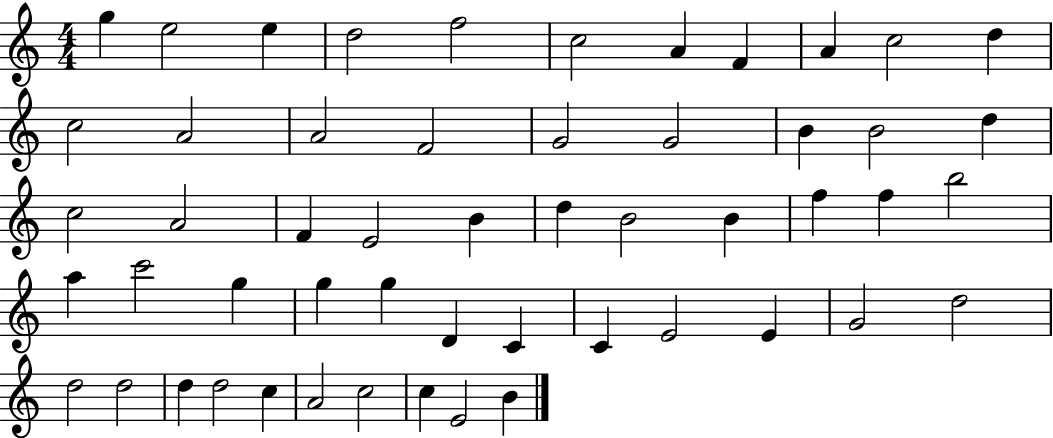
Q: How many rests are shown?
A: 0